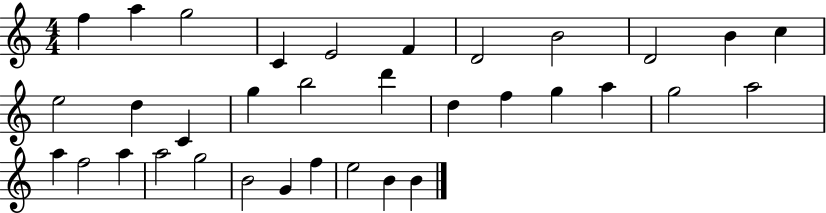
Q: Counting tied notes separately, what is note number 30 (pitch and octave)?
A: G4